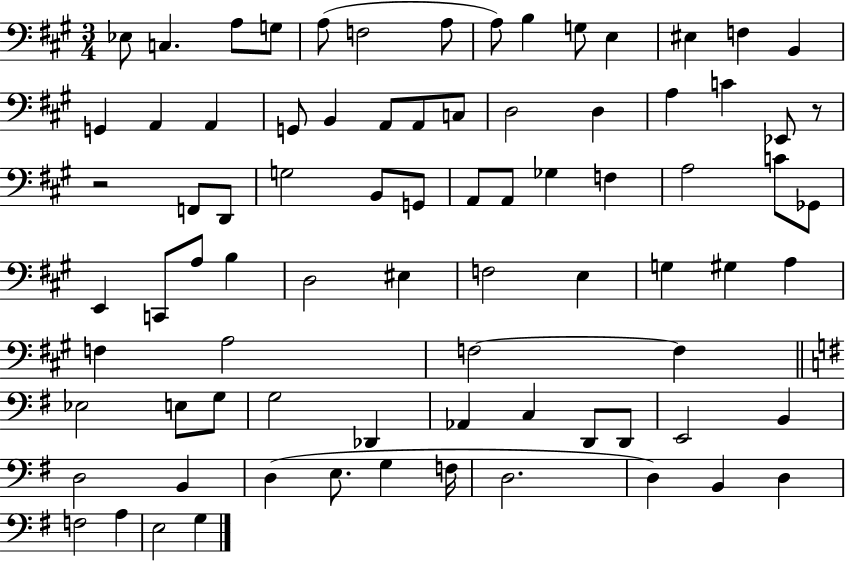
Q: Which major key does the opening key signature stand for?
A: A major